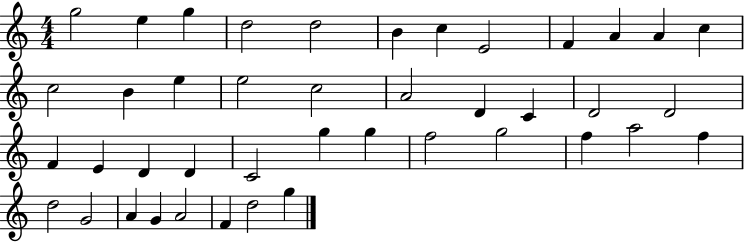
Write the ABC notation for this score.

X:1
T:
M:4/4
L:1/8
K:C
g4 e2 g2 | d4 d4 | B2 c2 E4 | F2 A2 A2 c2 |
c4 B2 e2 | e4 c4 | A4 D2 C2 | D4 D4 |
F2 E2 D2 D2 | C4 g2 g2 | f4 g4 | f2 a4 f2 |
d4 G4 | A2 G2 A4 | F2 d4 g2 |]